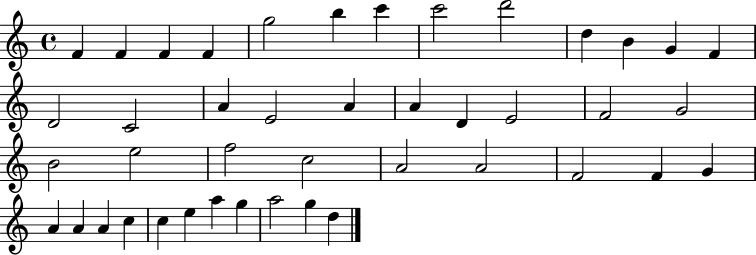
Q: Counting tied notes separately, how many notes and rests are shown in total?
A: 43